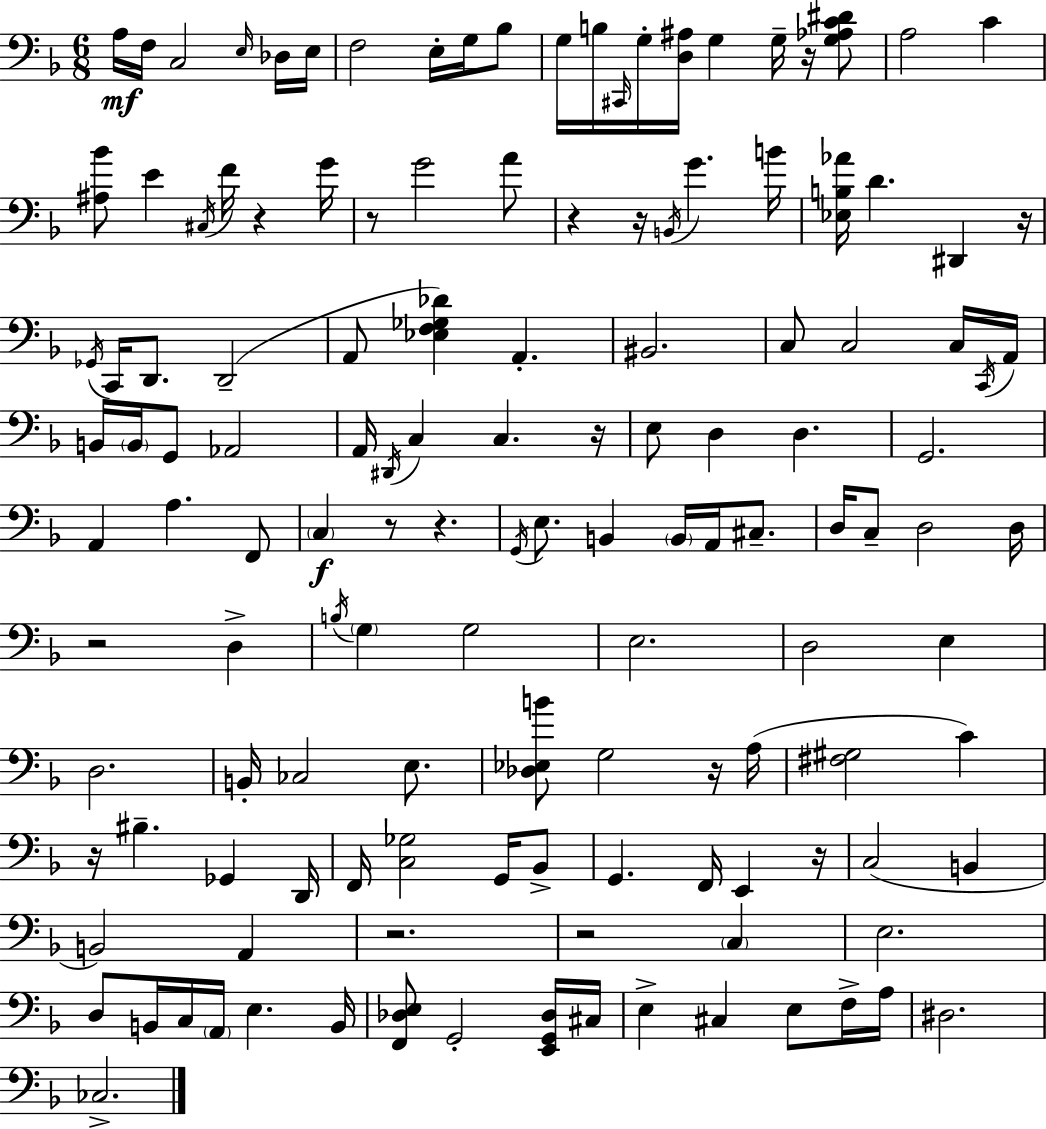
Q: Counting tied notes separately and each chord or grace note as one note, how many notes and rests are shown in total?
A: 136